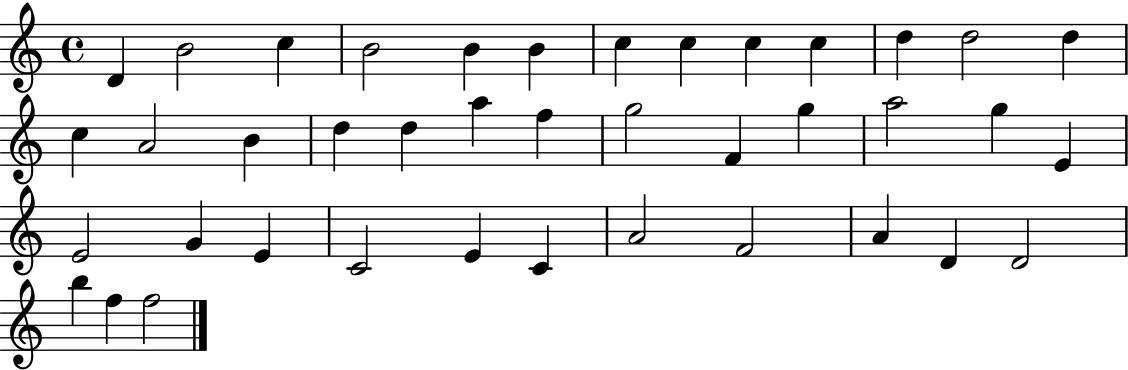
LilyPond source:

{
  \clef treble
  \time 4/4
  \defaultTimeSignature
  \key c \major
  d'4 b'2 c''4 | b'2 b'4 b'4 | c''4 c''4 c''4 c''4 | d''4 d''2 d''4 | \break c''4 a'2 b'4 | d''4 d''4 a''4 f''4 | g''2 f'4 g''4 | a''2 g''4 e'4 | \break e'2 g'4 e'4 | c'2 e'4 c'4 | a'2 f'2 | a'4 d'4 d'2 | \break b''4 f''4 f''2 | \bar "|."
}